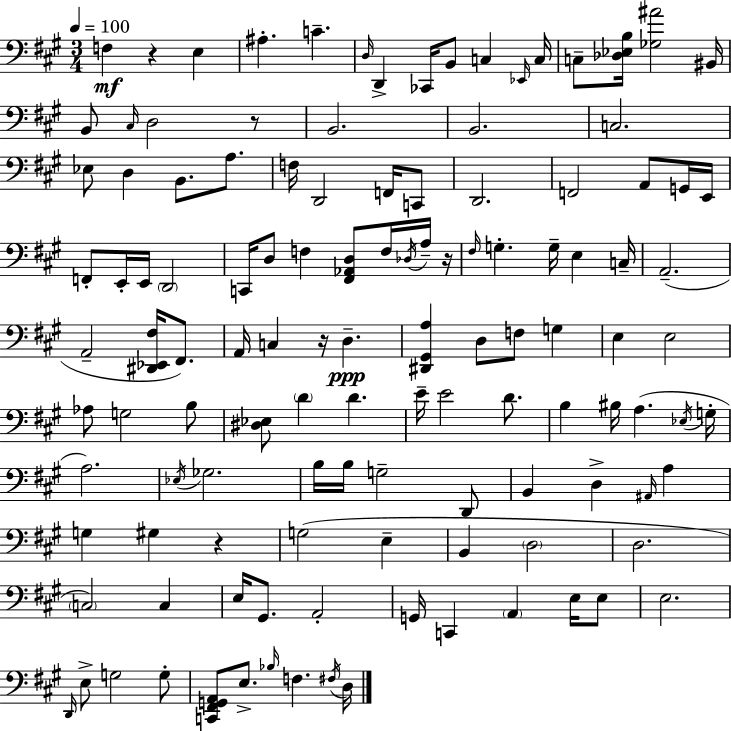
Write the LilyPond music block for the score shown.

{
  \clef bass
  \numericTimeSignature
  \time 3/4
  \key a \major
  \tempo 4 = 100
  f4\mf r4 e4 | ais4.-. c'4.-- | \grace { d16 } d,4-> ces,16 b,8 c4 \grace { ees,16 } c16 | c8-- <des ees b>16 <ges ais'>2 bis,16 | \break b,8 \grace { cis16 } d2 r8 | b,2. | b,2. | c2. | \break ees8 d4 b,8. a8. | f16 d,2 f,16 c,8 | d,2. | f,2 a,8 g,16 e,16 | \break f,8-. e,16-. e,16 \parenthesize d,2 | c,16 d8 f4 <fis, aes, d>8 f16 \acciaccatura { des16 } a16-- r16 | \grace { fis16 } g4.-. g16-- e4 c16-- | a,2.--( | \break a,2-- <dis, ees, fis>16 fis,8.) | a,16 c4 r16 d4.--\ppp | <dis, gis, a>4 d8 f8 g4 | e4 e2 | \break aes8 g2 b8 | <dis ees>8 \parenthesize d'4 d'4. | e'16-- e'2 d'8. | b4 bis16 a4.( \acciaccatura { ees16 } g16-. | \break a2.) | \acciaccatura { ees16 } ges2. | b16 b16 g2-- d,8 | b,4 d4-> \grace { ais,16 } a4 | \break g4 gis4 r4 | g2( e4-- | b,4 \parenthesize d2 | d2. | \break \parenthesize c2) c4 | e16 gis,8. a,2-. | g,16 c,4 \parenthesize a,4 e16 e8 | e2. | \break \grace { d,16 } e8-> g2 g8-. | <c, fis, g, a,>8 e8.-> \grace { bes16 } f4. \acciaccatura { fis16 } d16 | \bar "|."
}